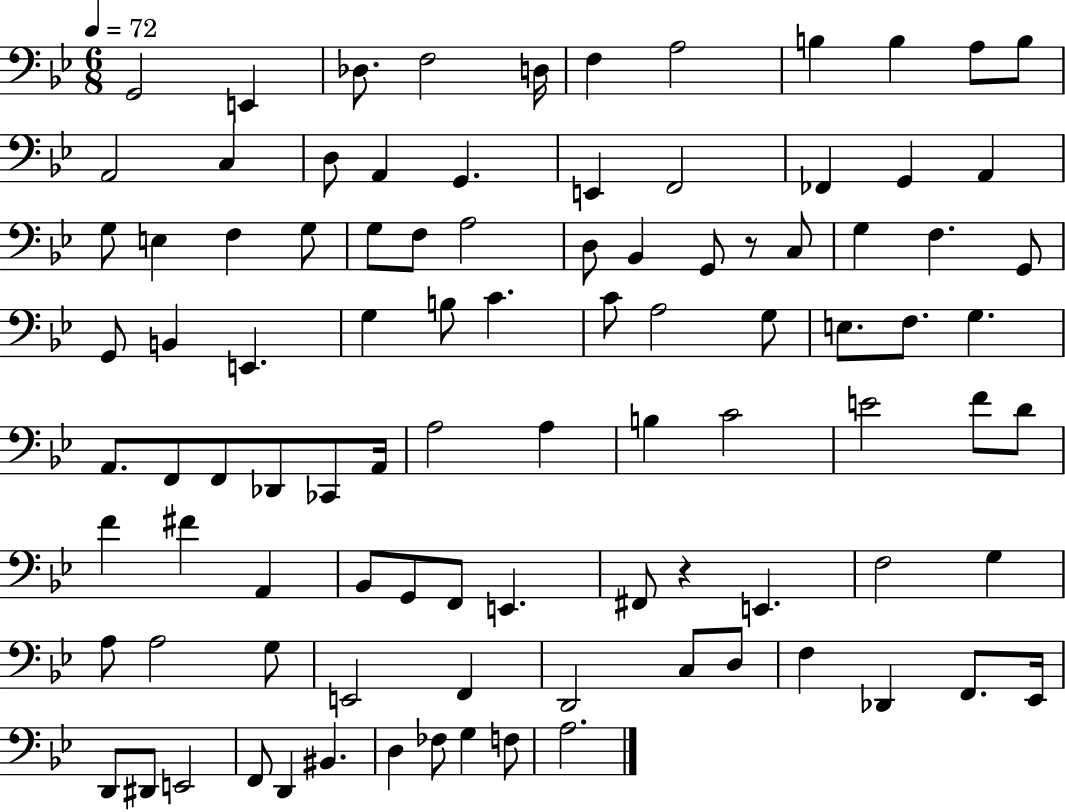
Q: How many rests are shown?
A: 2